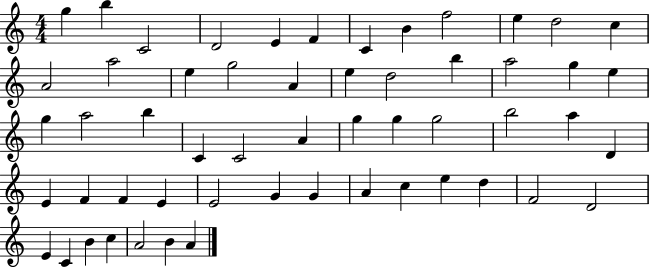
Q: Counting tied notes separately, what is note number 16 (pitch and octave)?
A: G5